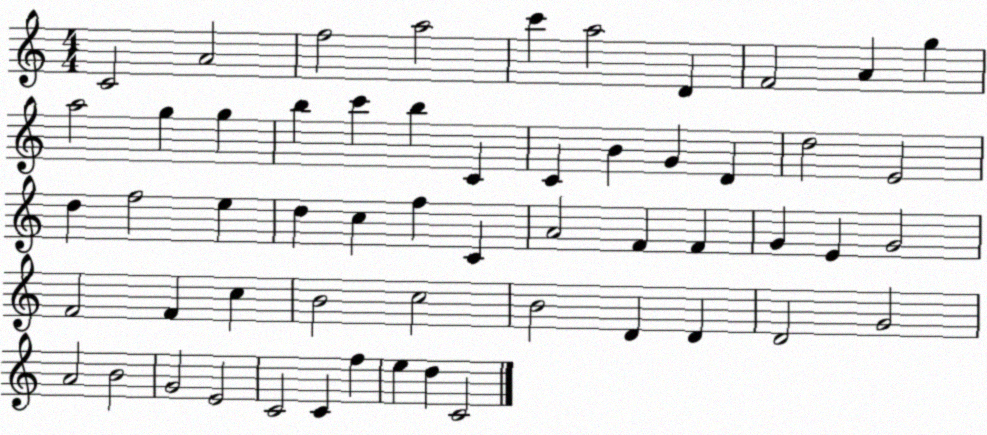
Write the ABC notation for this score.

X:1
T:
M:4/4
L:1/8
K:C
C4 A4 | f4 a4 | c'2 a4 D2 | F4 A2 g2 |
a4 g2 g2 | b2 c'2 b2 C2 | C2 B2 G2 D2 | d4 E4 |
d2 f4 e2 | d2 c2 f2 C2 | A4 F2 F2 | G2 E2 G4 |
F4 F2 c2 | B4 c4 | B4 D2 D2 | D4 G4 |
A4 B4 | G4 E4 | C4 C2 f2 | e2 d2 C4 |]